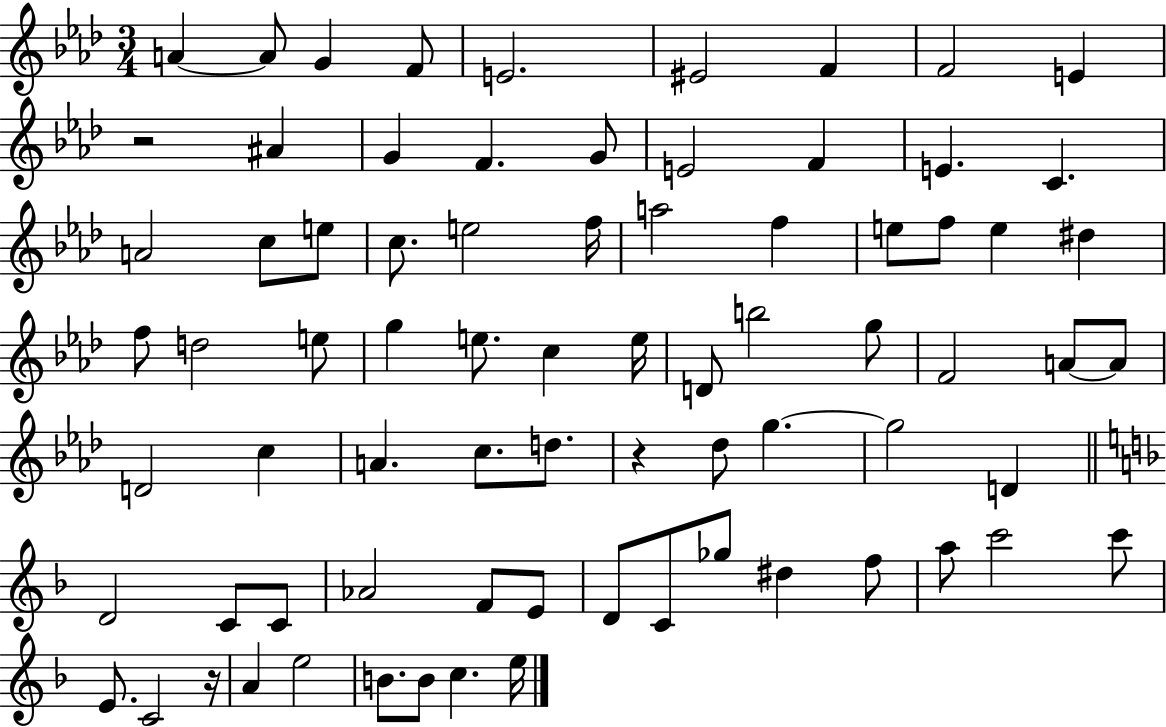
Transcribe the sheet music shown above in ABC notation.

X:1
T:
M:3/4
L:1/8
K:Ab
=A2- =A G2 F | =E6 | ^E4 F2 | F4 =E2 |
z4 ^A2 | G2 F3 G | =E4 F2 | =E3 C3 |
=A4 c =e | c3/2 =e4 f/2 | =a4 f2 | =e f =e2 ^d2 |
f =d4 =e | g2 =e3/2 c2 =e/2 | =D =b4 g | F4 =A- =A |
=D4 c2 | =A3 c3/2 =d3/2 | z2 d g3- | g4 =D2 ||
K:Dm
D4 C C | _A4 F E | D C _g ^d2 f | a c'4 c' |
E3/2 C4 z/2 | A2 e4 | =B3/2 =B c3 e/2 |]